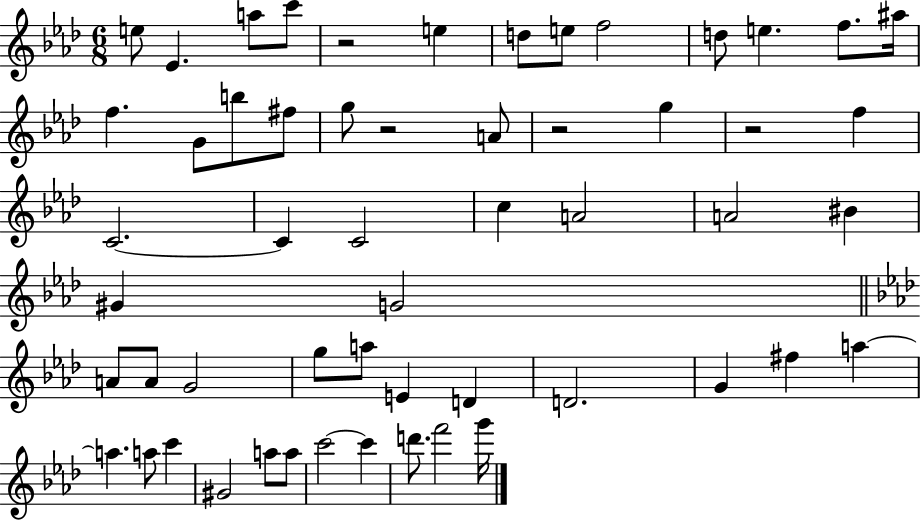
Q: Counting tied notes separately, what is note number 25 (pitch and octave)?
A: A4